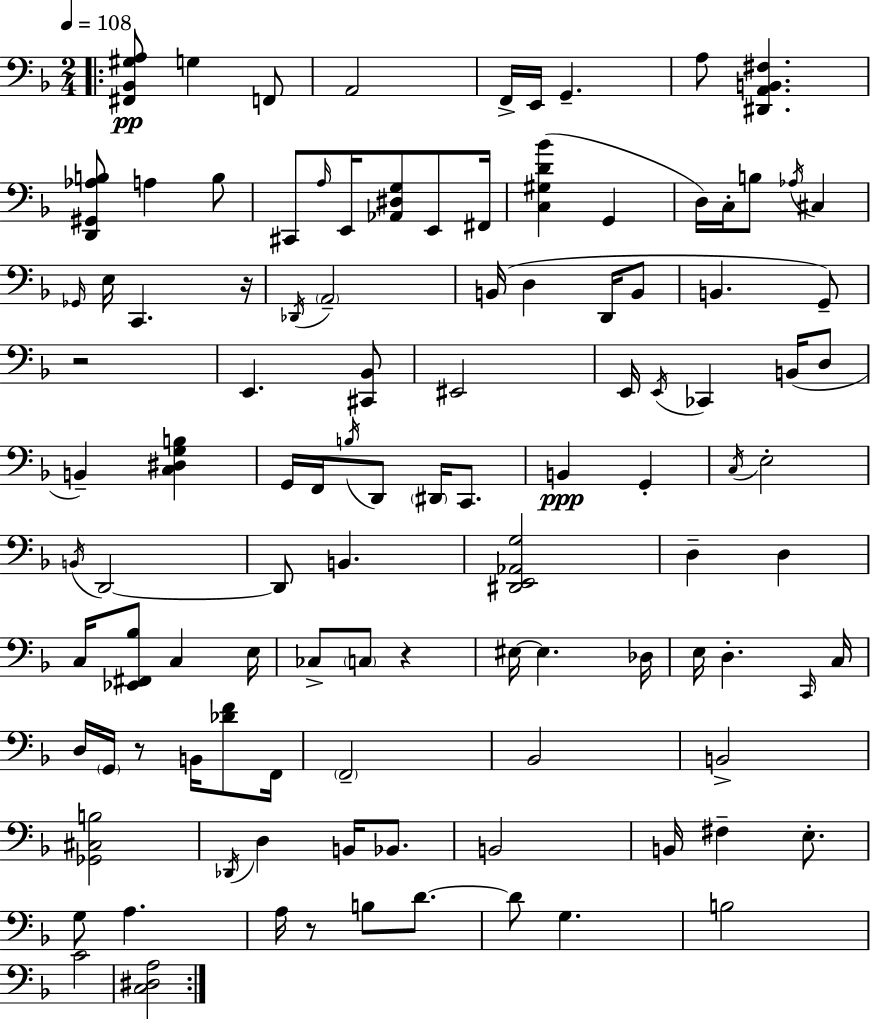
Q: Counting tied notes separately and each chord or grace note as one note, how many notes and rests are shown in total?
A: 108